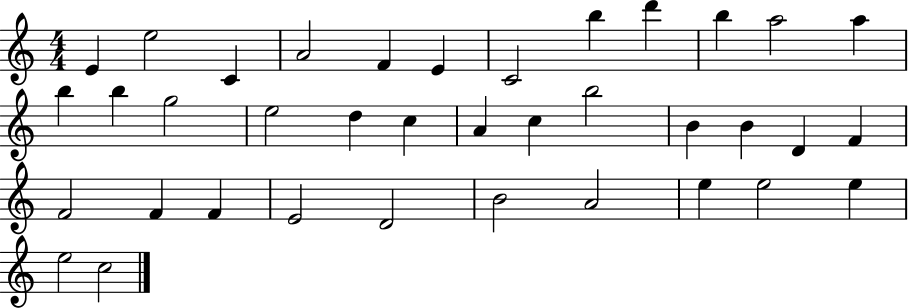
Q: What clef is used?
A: treble